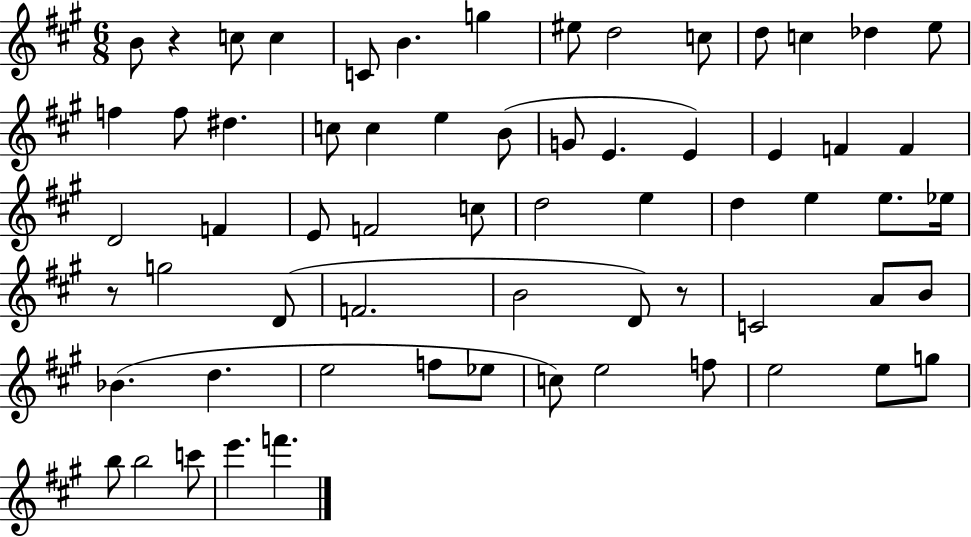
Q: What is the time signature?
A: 6/8